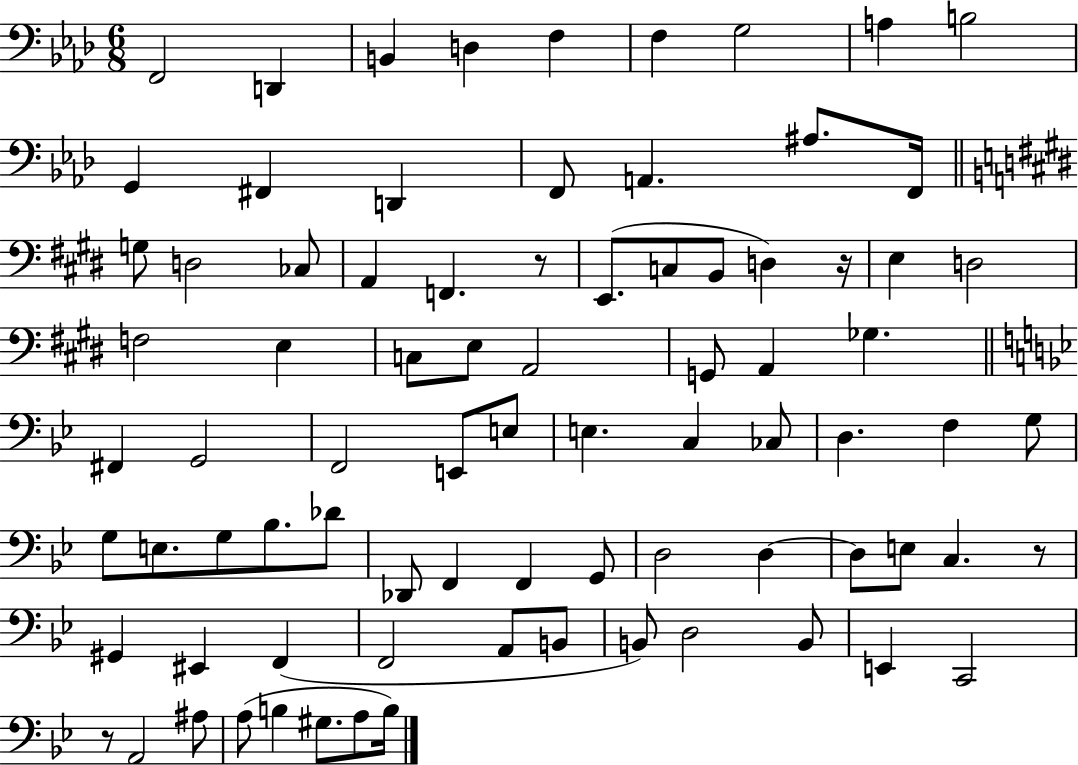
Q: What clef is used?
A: bass